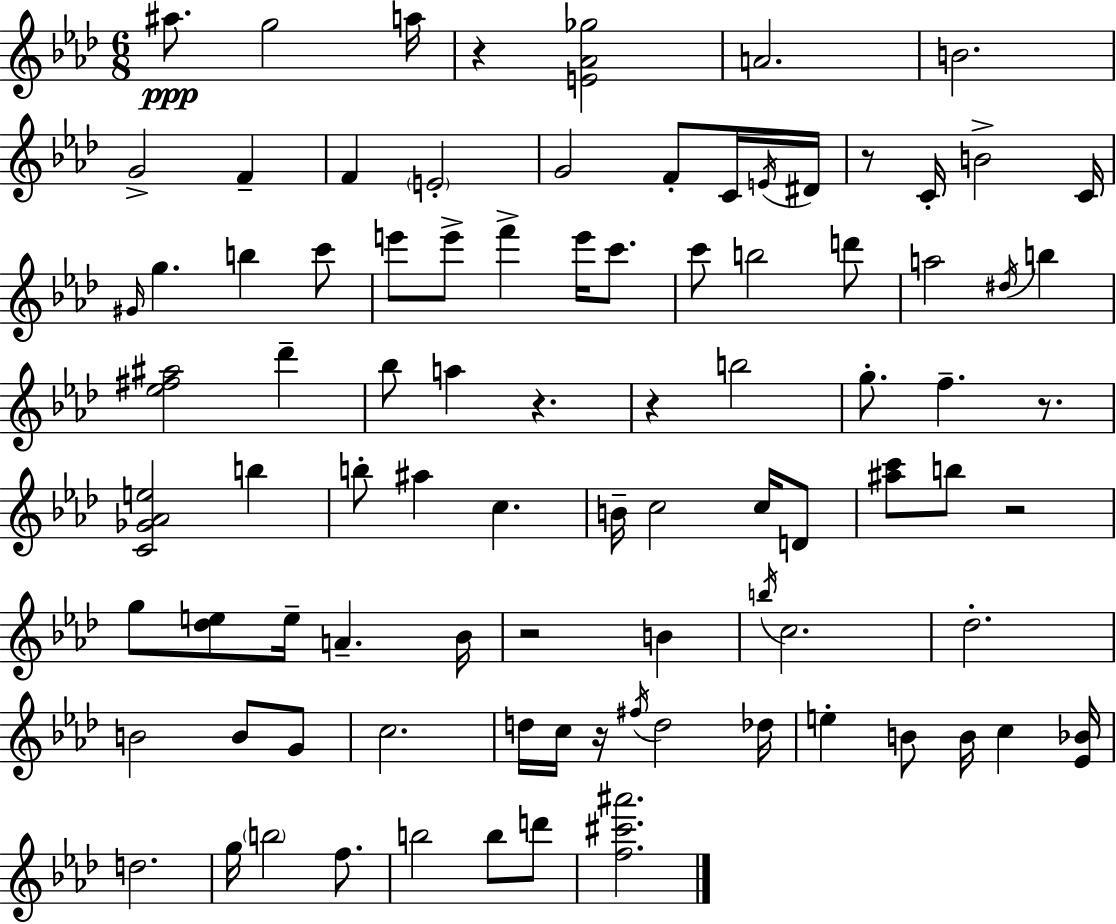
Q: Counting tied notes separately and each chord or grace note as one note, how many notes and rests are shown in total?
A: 90